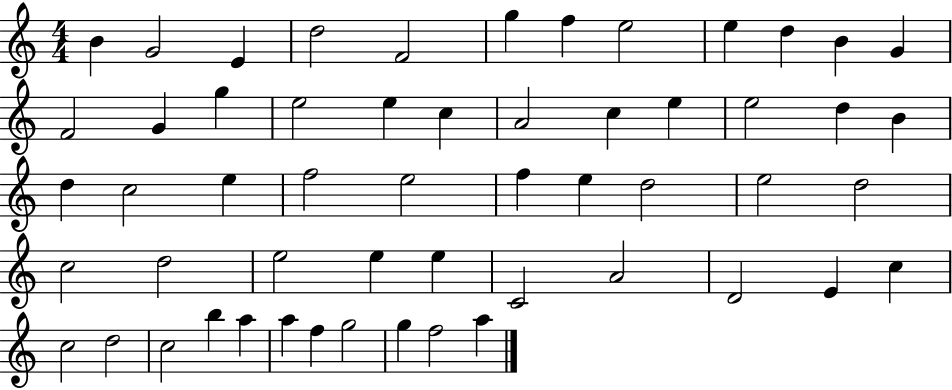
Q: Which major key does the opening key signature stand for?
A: C major